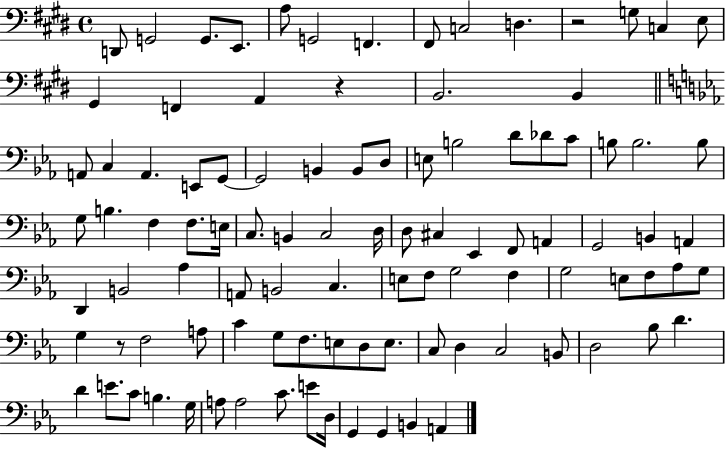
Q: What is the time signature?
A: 4/4